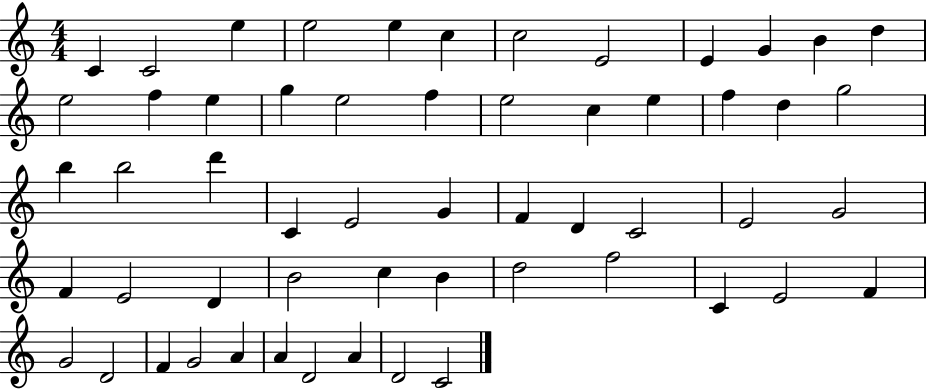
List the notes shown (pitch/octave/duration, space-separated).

C4/q C4/h E5/q E5/h E5/q C5/q C5/h E4/h E4/q G4/q B4/q D5/q E5/h F5/q E5/q G5/q E5/h F5/q E5/h C5/q E5/q F5/q D5/q G5/h B5/q B5/h D6/q C4/q E4/h G4/q F4/q D4/q C4/h E4/h G4/h F4/q E4/h D4/q B4/h C5/q B4/q D5/h F5/h C4/q E4/h F4/q G4/h D4/h F4/q G4/h A4/q A4/q D4/h A4/q D4/h C4/h